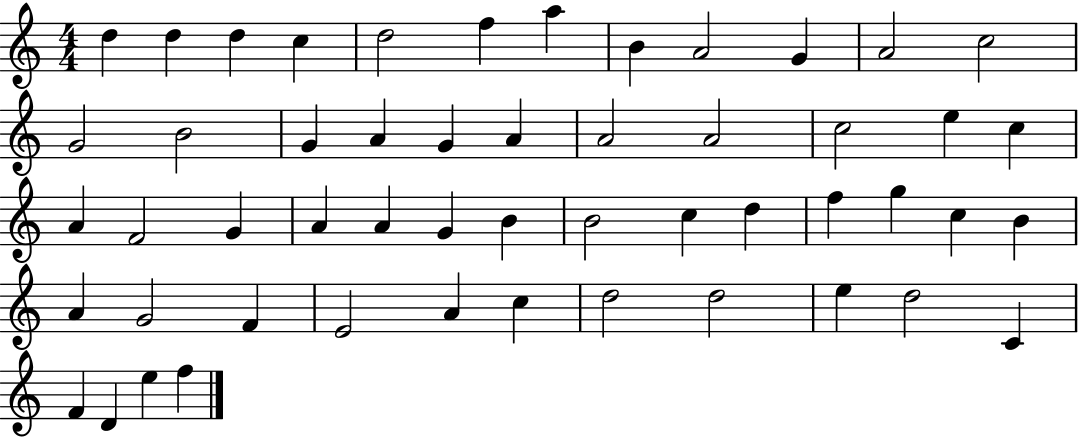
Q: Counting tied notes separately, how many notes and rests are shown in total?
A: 52